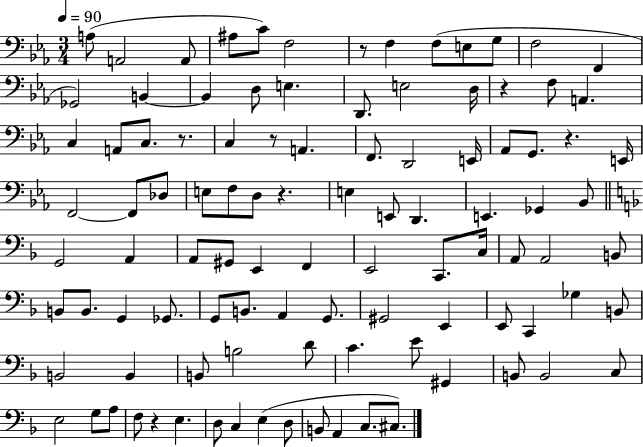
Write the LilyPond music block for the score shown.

{
  \clef bass
  \numericTimeSignature
  \time 3/4
  \key ees \major
  \tempo 4 = 90
  a8( a,2 a,8 | ais8 c'8) f2 | r8 f4 f8( e8 g8 | f2 f,4 | \break ges,2) b,4~ | b,4 d8 e4. | d,8. e2 d16 | r4 f8 a,4. | \break c4 a,8 c8. r8. | c4 r8 a,4. | f,8. d,2 e,16 | aes,8 g,8. r4. e,16 | \break f,2~ f,8 des8 | e8 f8 d8 r4. | e4 e,8 d,4. | e,4. ges,4 bes,8 | \break \bar "||" \break \key f \major g,2 a,4 | a,8 gis,8 e,4 f,4 | e,2 c,8. c16 | a,8 a,2 b,8 | \break b,8 b,8. g,4 ges,8. | g,8 b,8. a,4 g,8. | gis,2 e,4 | e,8 c,4 ges4 b,8 | \break b,2 b,4 | b,8 b2 d'8 | c'4. e'8 gis,4 | b,8 b,2 c8 | \break e2 g8 a8 | f8 r4 e4. | d8 c4 e4( d8 | b,8 a,4 c8. cis8.) | \break \bar "|."
}